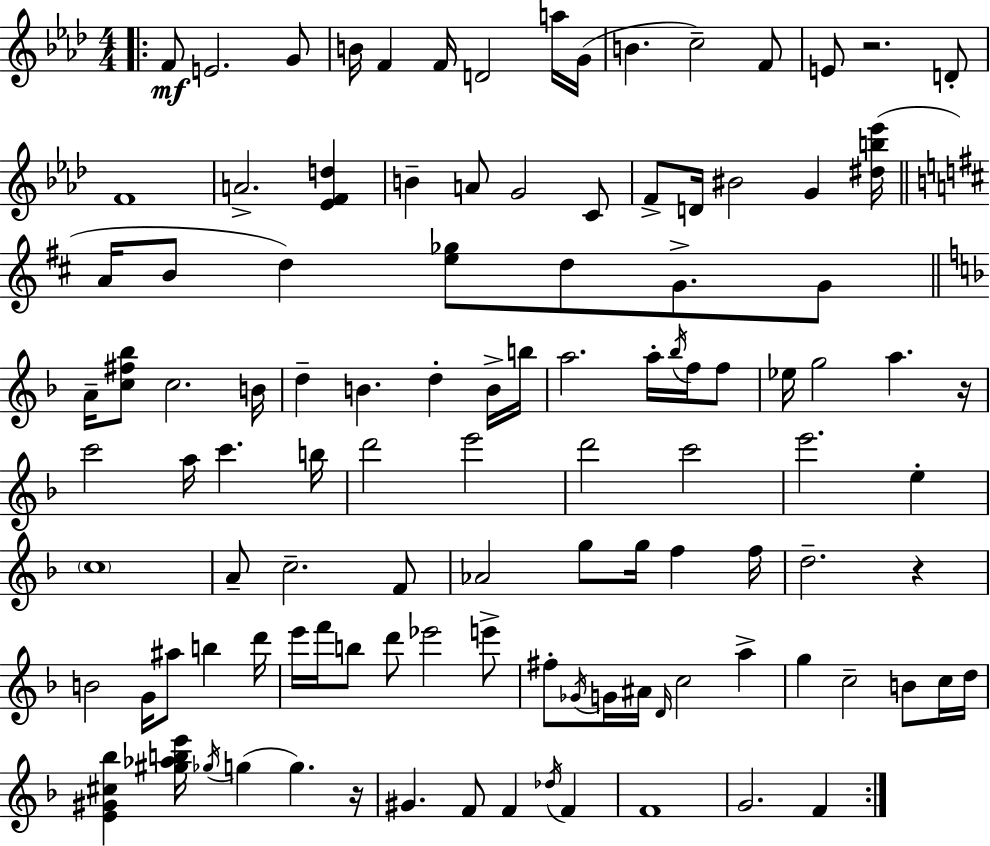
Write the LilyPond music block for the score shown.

{
  \clef treble
  \numericTimeSignature
  \time 4/4
  \key aes \major
  \repeat volta 2 { \bar ".|:" f'8\mf e'2. g'8 | b'16 f'4 f'16 d'2 a''16 g'16( | b'4. c''2--) f'8 | e'8 r2. d'8-. | \break f'1 | a'2.-> <ees' f' d''>4 | b'4-- a'8 g'2 c'8 | f'8-> d'16 bis'2 g'4 <dis'' b'' ees'''>16( | \break \bar "||" \break \key d \major a'16 b'8 d''4) <e'' ges''>8 d''8 g'8.-> g'8 | \bar "||" \break \key f \major a'16-- <c'' fis'' bes''>8 c''2. b'16 | d''4-- b'4. d''4-. b'16-> b''16 | a''2. a''16-. \acciaccatura { bes''16 } f''16 f''8 | ees''16 g''2 a''4. r16 | \break c'''2 a''16 c'''4. b''16 | d'''2 e'''2 | d'''2 c'''2 | e'''2. e''4-. | \break \parenthesize c''1 | a'8-- c''2.-- f'8 | aes'2 g''8 g''16 f''4 f''16 | d''2.-- r4 | \break b'2 g'16 ais''8 b''4 d'''16 | e'''16 f'''16 b''8 d'''8 ees'''2 e'''8-> | fis''8-. \acciaccatura { ges'16 } g'16 ais'16 \grace { d'16 } c''2 a''4-> | g''4 c''2-- b'8 c''16 d''16 | \break <e' gis' cis'' bes''>4 <gis'' aes'' b'' e'''>16 \acciaccatura { ges''16 }( g''4 g''4.) r16 | gis'4. f'8 f'4 \acciaccatura { des''16 } f'4 | f'1 | g'2. f'4 | \break }
}